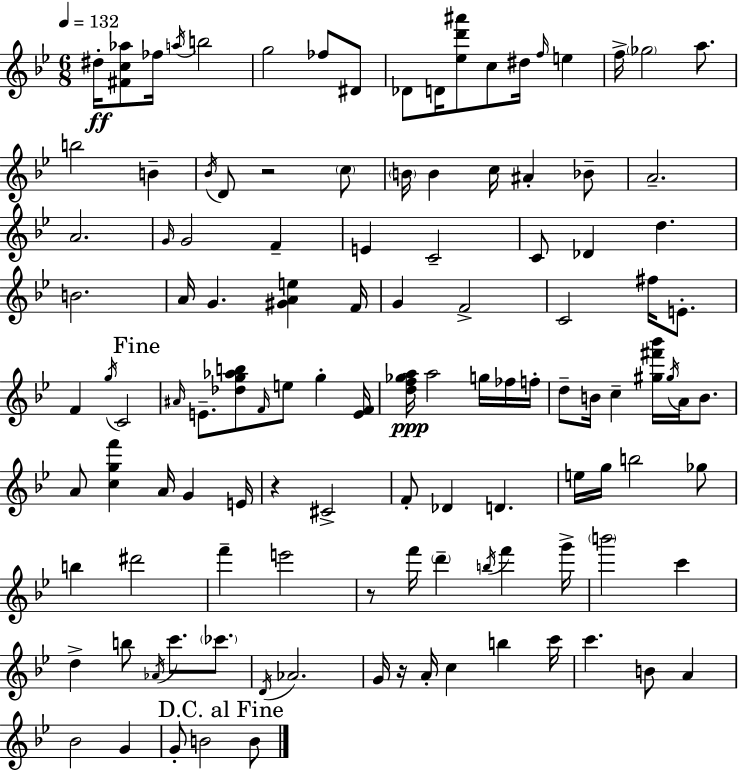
{
  \clef treble
  \numericTimeSignature
  \time 6/8
  \key bes \major
  \tempo 4 = 132
  dis''16-.\ff <fis' c'' aes''>8 fes''16 \acciaccatura { a''16 } b''2 | g''2 fes''8 dis'8 | des'8 d'16 <ees'' d''' ais'''>8 c''8 dis''16 \grace { f''16 } e''4 | f''16-> \parenthesize ges''2 a''8. | \break b''2 b'4-- | \acciaccatura { bes'16 } d'8 r2 \parenthesize c''8 | \parenthesize b'16 b'4 c''16 ais'4-. bes'8-- | a'2.-- | \break a'2. | \grace { g'16 } g'2 f'4-- | e'4 c'2-- | c'8 des'4 d''4. | \break b'2. | a'16 g'4. <gis' a' e''>4 f'16 | g'4 f'2-> | c'2 fis''16 e'8.-. | \break f'4 \acciaccatura { g''16 } c'2 | \once \override Score.RehearsalMark.break-visibility = #begin-of-line-invisible \once \override Score.RehearsalMark.self-alignment-X = #RIGHT \mark "Fine" \grace { ais'16 } e'8.-- <des'' g'' aes'' b''>8 \grace { f'16 } e''8 g''4-. <e' f'>16 | <d'' f'' ges'' a''>16\ppp a''2 g''16 fes''16 f''16-. | d''8-- b'16 c''4-- <gis'' fis''' bes'''>16 \acciaccatura { gis''16 } a'16 b'8. | \break a'8 <c'' g'' f'''>4 a'16 g'4 e'16 | r4 cis'2-> | f'8-. des'4 d'4. | e''16 g''16 b''2 ges''8 | \break b''4 dis'''2 | f'''4-- e'''2 | r8 f'''16 \parenthesize d'''4-- \acciaccatura { b''16 } f'''4 g'''16-> | \parenthesize b'''2 c'''4 | \break d''4-> b''8 \acciaccatura { aes'16 } c'''8. \parenthesize ces'''8. | \acciaccatura { d'16 } aes'2. | g'16 r16 a'16-. c''4 b''4 c'''16 | c'''4. b'8 a'4 | \break bes'2 g'4 | g'8-. b'2 b'8 | \once \override Score.RehearsalMark.break-visibility = #begin-of-line-invisible \once \override Score.RehearsalMark.self-alignment-X = #RIGHT \mark "D.C. al Fine" \bar "|."
}